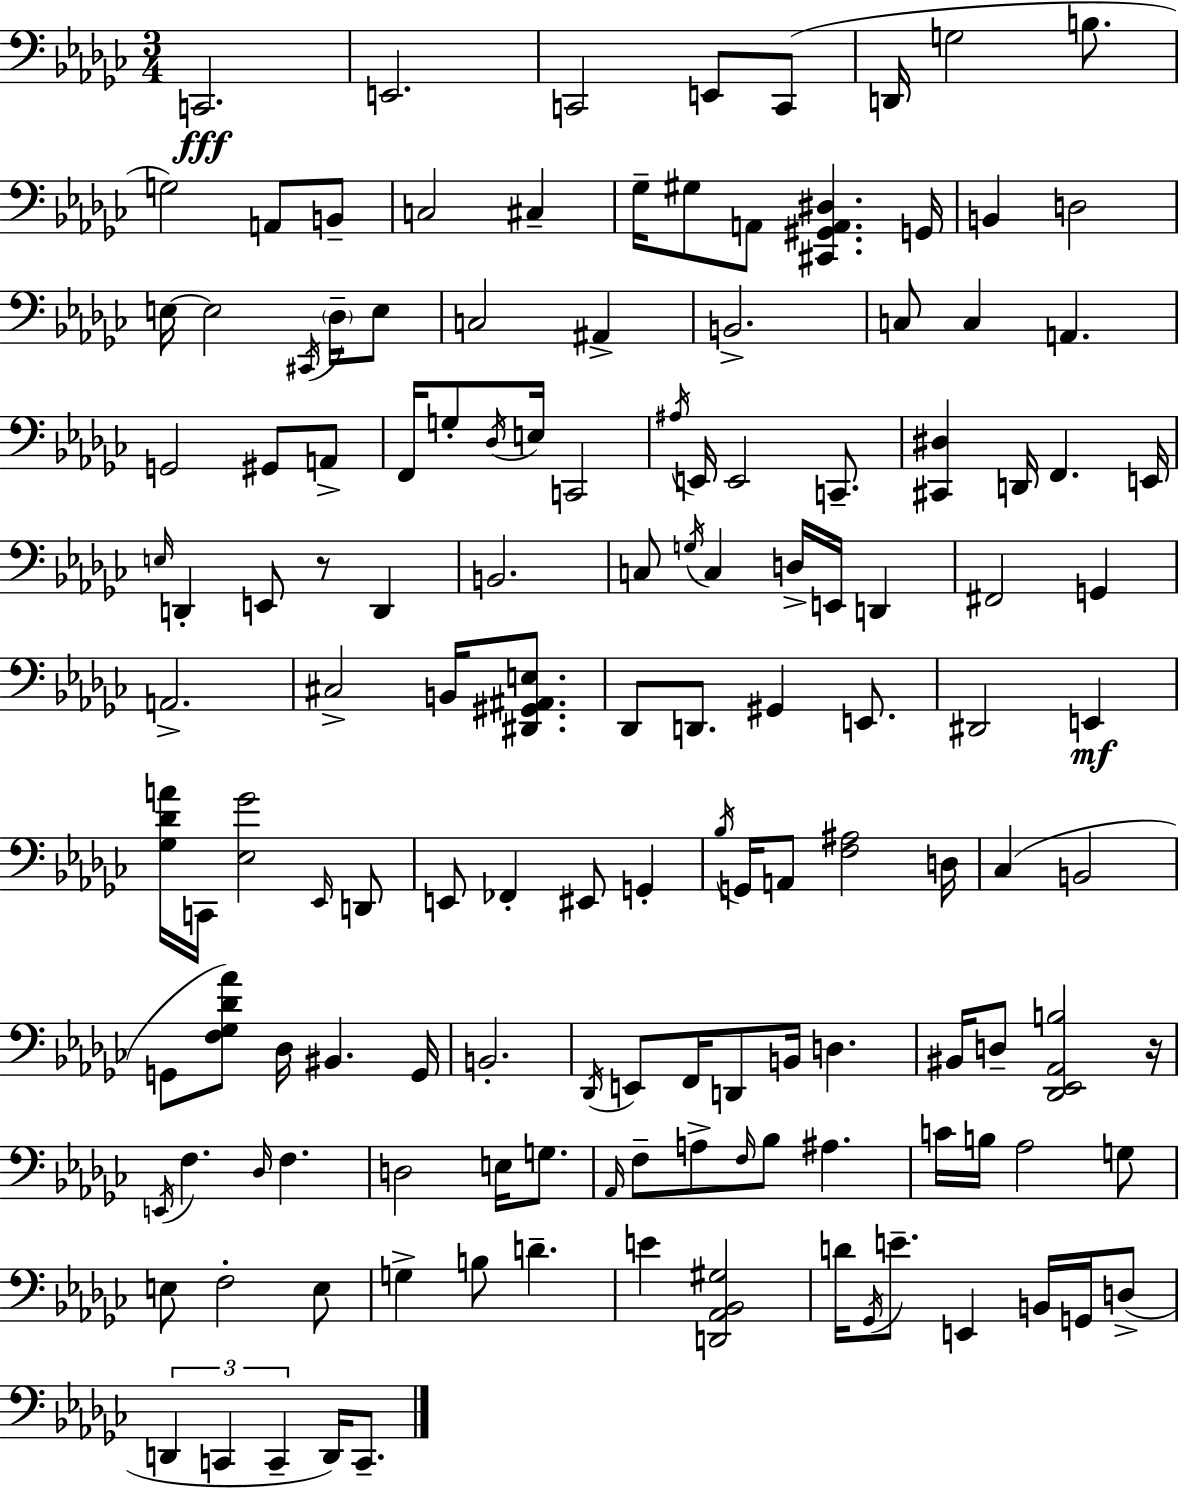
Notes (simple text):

C2/h. E2/h. C2/h E2/e C2/e D2/s G3/h B3/e. G3/h A2/e B2/e C3/h C#3/q Gb3/s G#3/e A2/e [C#2,G#2,A2,D#3]/q. G2/s B2/q D3/h E3/s E3/h {C#2/s} Db3/s E3/e C3/h A#2/q B2/h. C3/e C3/q A2/q. G2/h G#2/e A2/e F2/s G3/e {Db3/s} E3/s C2/h {A#3/s} E2/s E2/h C2/e. [C#2,D#3]/q D2/s F2/q. E2/s {E3/s} D2/q E2/e R/e D2/q B2/h. C3/e {G3/s} C3/q D3/s E2/s D2/q F#2/h G2/q A2/h. C#3/h B2/s [D#2,G#2,A#2,E3]/e. Db2/e D2/e. G#2/q E2/e. D#2/h E2/q [Gb3,Db4,A4]/s C2/s [Eb3,Gb4]/h {Eb2/s} D2/e E2/e Fb2/q E#2/e G2/q {Bb3/s} G2/s A2/e [F3,A#3]/h D3/s Cb3/q B2/h G2/e [F3,Gb3,Db4,Ab4]/e Db3/s B#2/q. G2/s B2/h. {Db2/s} E2/e F2/s D2/e B2/s D3/q. B#2/s D3/e [Db2,Eb2,Ab2,B3]/h R/s {E2/s} F3/q. {Db3/s} F3/q. D3/h E3/s G3/e. {Ab2/s} F3/e A3/e {F3/s} Bb3/e A#3/q. C4/s B3/s Ab3/h G3/e E3/e F3/h E3/e G3/q B3/e D4/q. E4/q [D2,Ab2,Bb2,G#3]/h D4/s {Gb2/s} E4/e. E2/q B2/s G2/s D3/e 3(D2/q C2/q C2/q) D2/s C2/e.